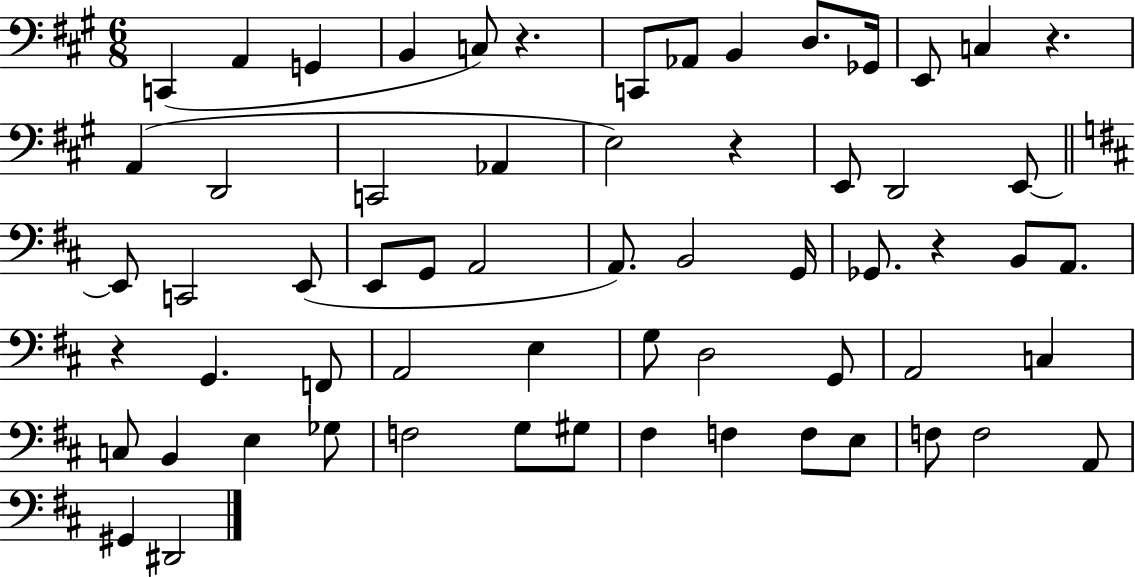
{
  \clef bass
  \numericTimeSignature
  \time 6/8
  \key a \major
  c,4( a,4 g,4 | b,4 c8) r4. | c,8 aes,8 b,4 d8. ges,16 | e,8 c4 r4. | \break a,4( d,2 | c,2 aes,4 | e2) r4 | e,8 d,2 e,8~ | \break \bar "||" \break \key d \major e,8 c,2 e,8( | e,8 g,8 a,2 | a,8.) b,2 g,16 | ges,8. r4 b,8 a,8. | \break r4 g,4. f,8 | a,2 e4 | g8 d2 g,8 | a,2 c4 | \break c8 b,4 e4 ges8 | f2 g8 gis8 | fis4 f4 f8 e8 | f8 f2 a,8 | \break gis,4 dis,2 | \bar "|."
}